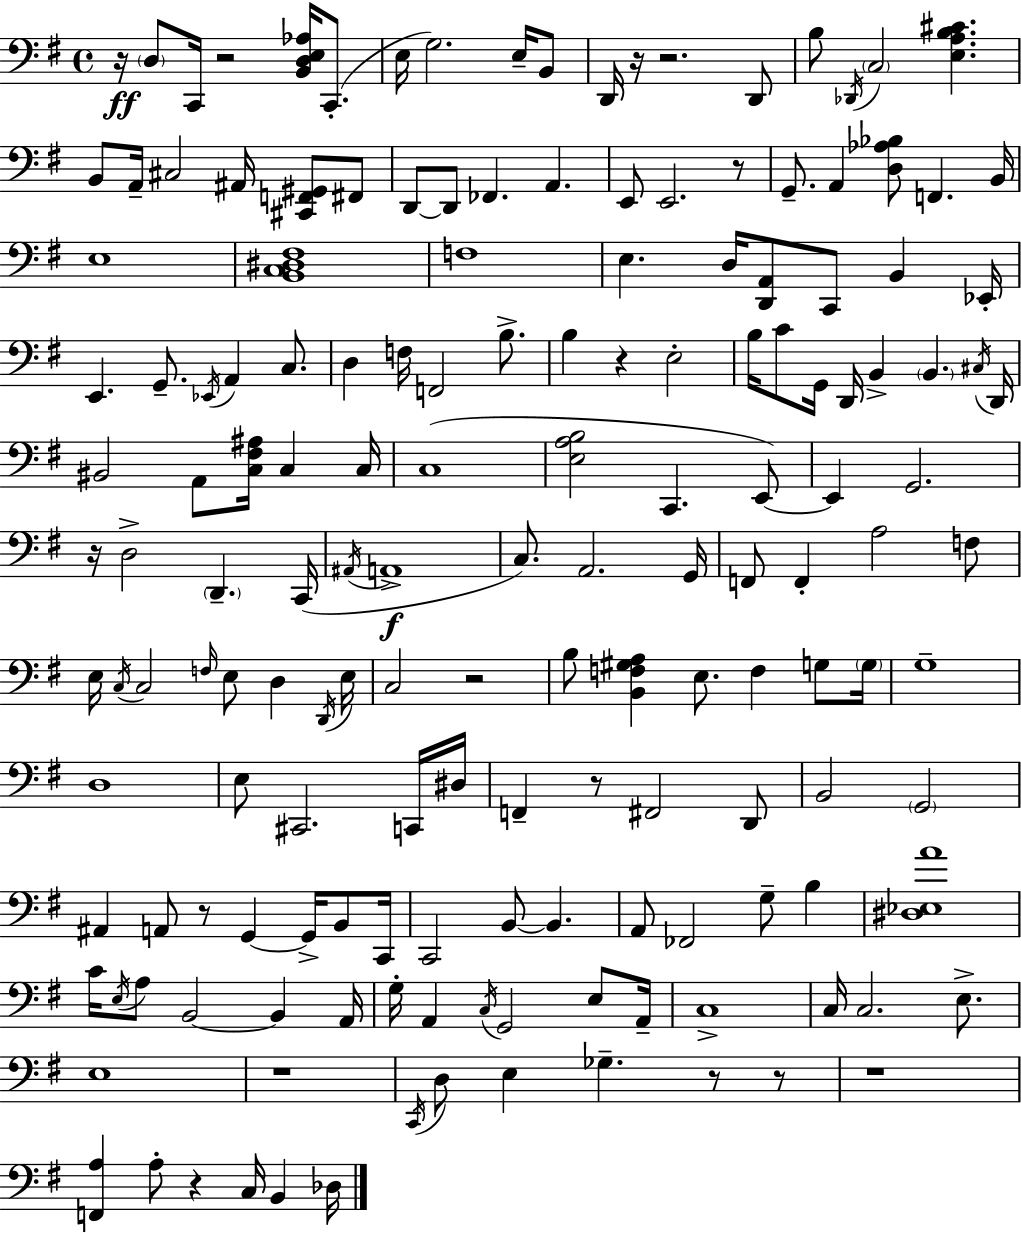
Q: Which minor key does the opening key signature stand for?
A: E minor